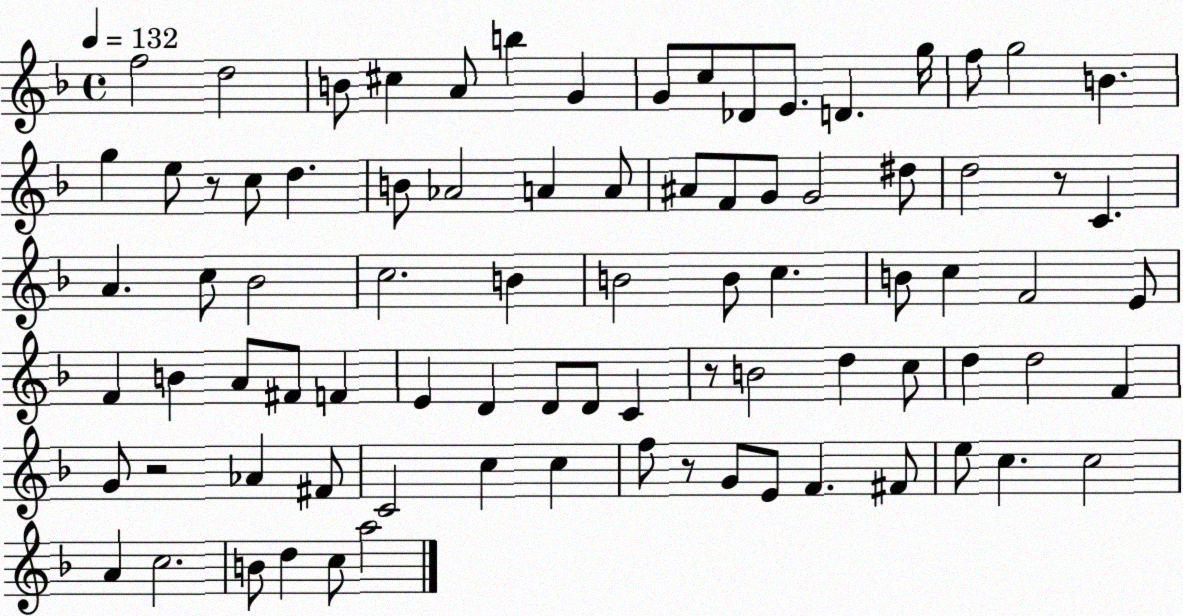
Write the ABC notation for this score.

X:1
T:
M:C
L:1/8
Q:1/4=132
K:F
f4 d4 | =B ^c2 A =b2 G2 | G c _D E3/2 =D3 g/2 | f g4 =B3 |
g2 e z c d3 | =B _A4 =A2 =A | ^A F G G4 ^d | d4 z C3 |
A3 c B4 | c6 =B2 | =B4 =B c3 | =B c2 F4 E |
F2 =B2 A ^F =F2 | E2 D2 D D C2 | z =B4 d2 c | d2 d4 F2 |
G z4 _A2 ^F | C4 c2 c2 | f z G E F3 ^F | e c3 c4 |
A2 c6 | =B d2 c a4 |]